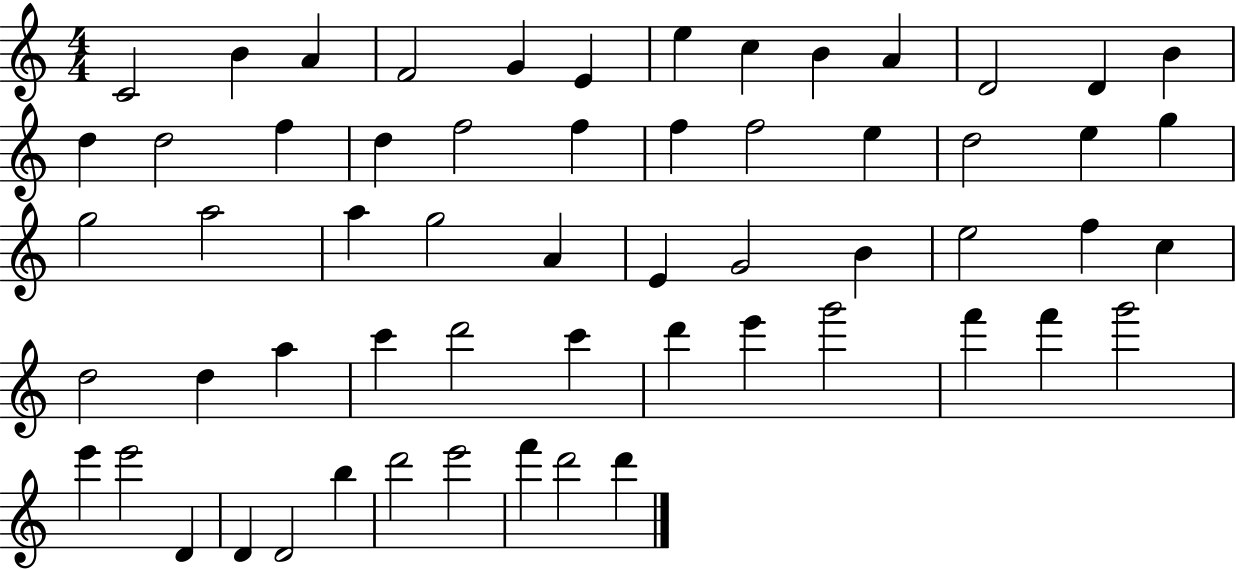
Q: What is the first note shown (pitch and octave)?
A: C4